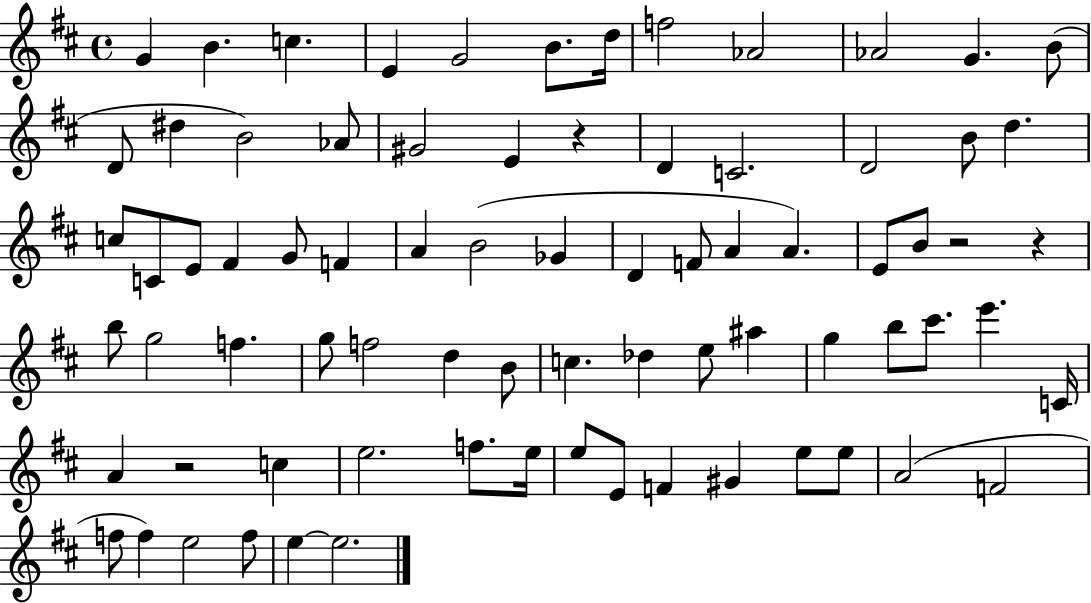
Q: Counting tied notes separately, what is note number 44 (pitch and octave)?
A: D5